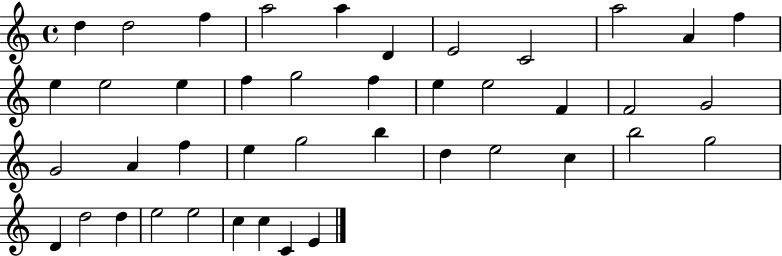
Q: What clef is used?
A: treble